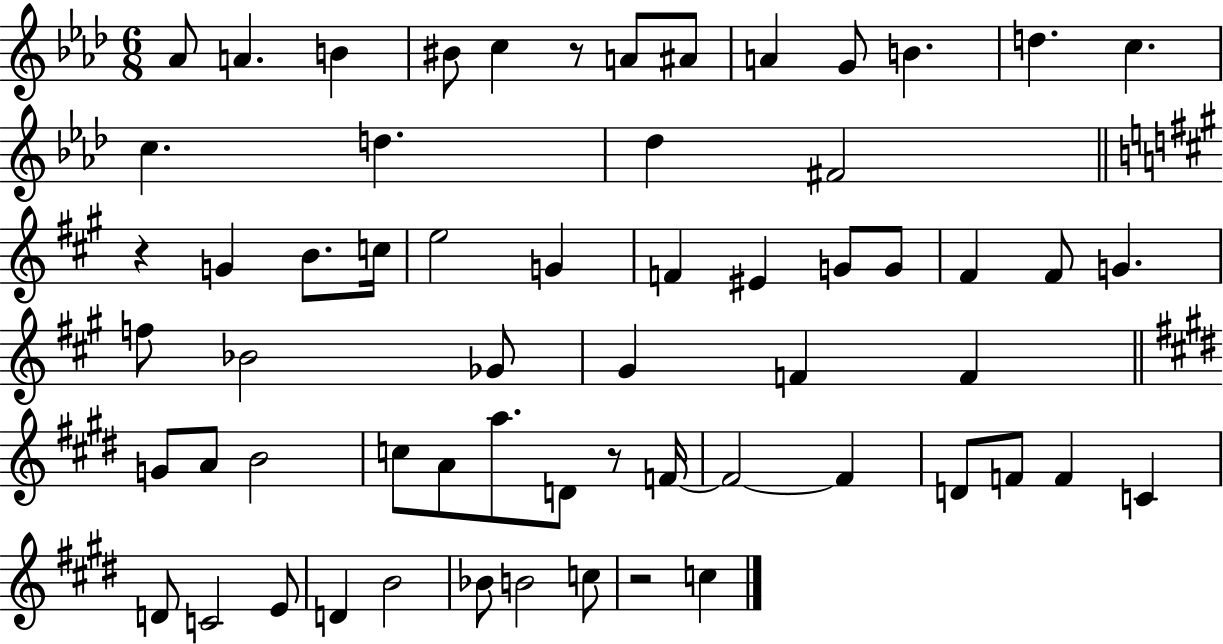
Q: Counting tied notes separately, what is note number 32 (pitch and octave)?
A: G#4